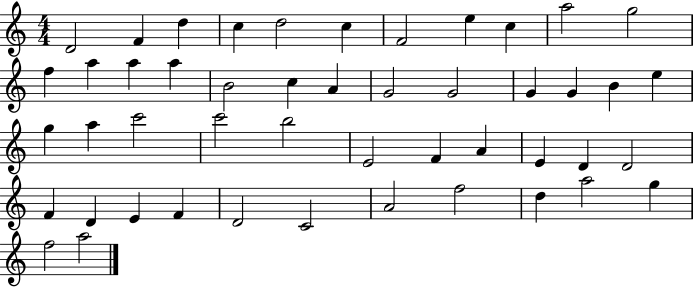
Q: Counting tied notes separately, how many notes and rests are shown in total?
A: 48